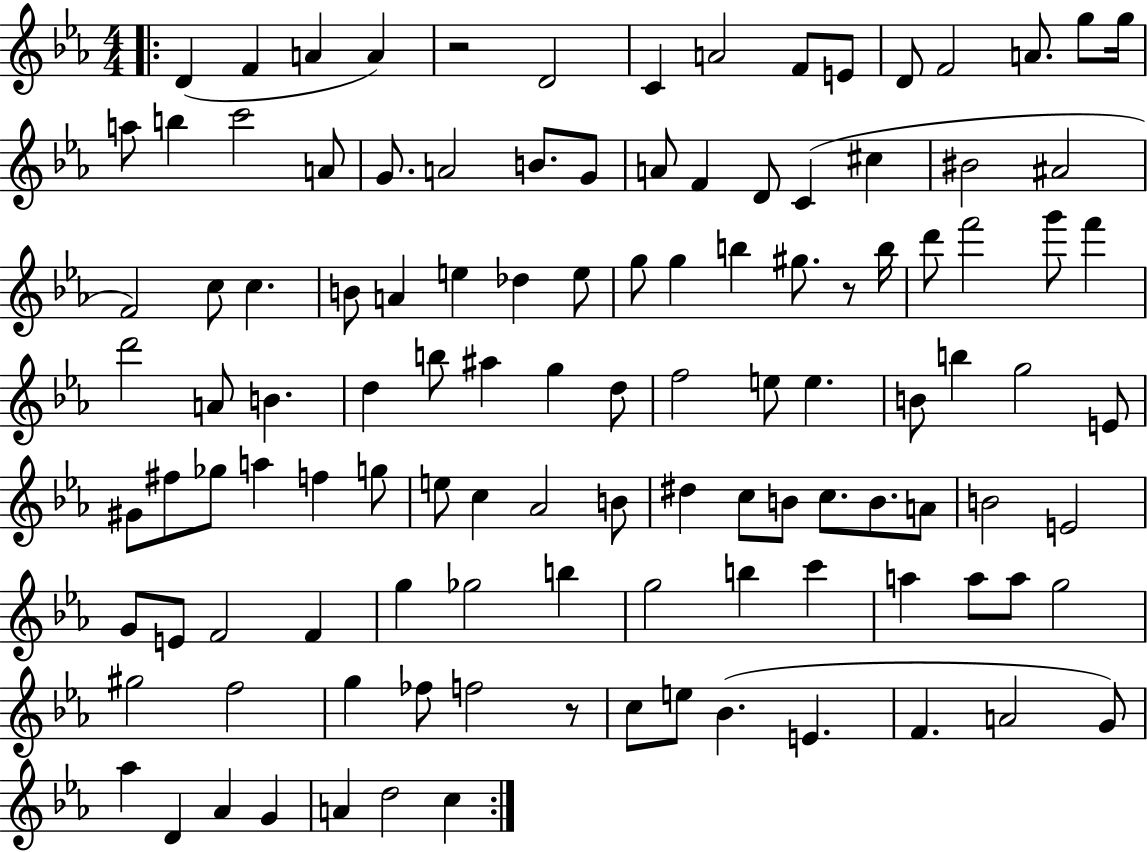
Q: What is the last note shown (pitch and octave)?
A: C5